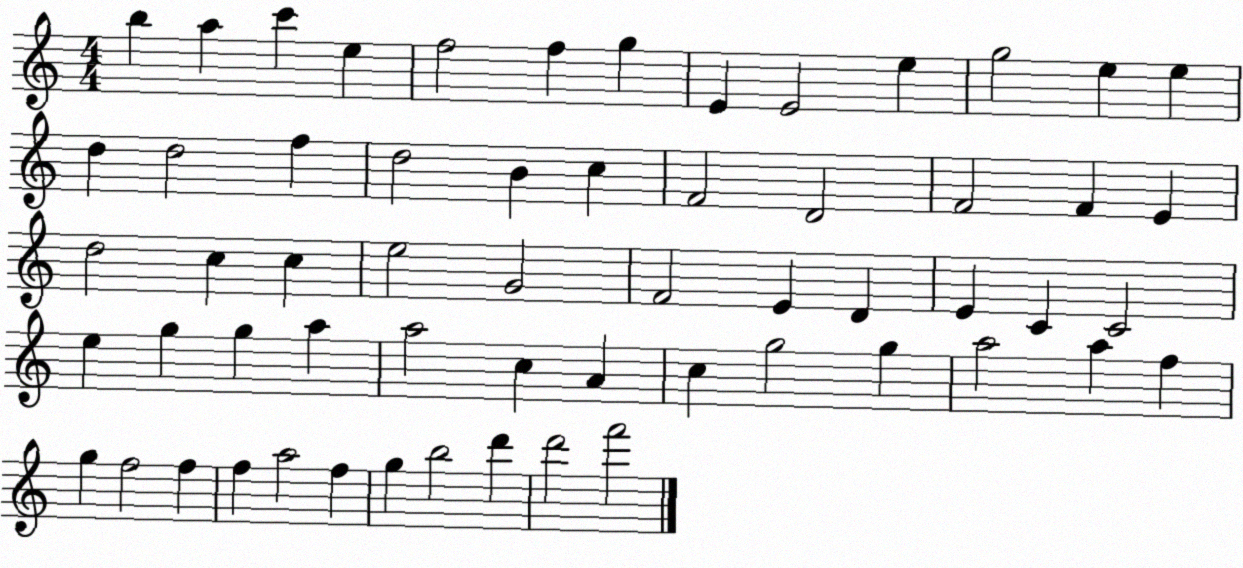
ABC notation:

X:1
T:
M:4/4
L:1/8
K:C
b2 a2 c'2 e2 | f4 f2 g2 | E2 E4 e2 | g4 e2 e2 |
d2 d4 f2 | d4 B2 c2 | F4 D4 | F4 F2 E2 |
d4 c2 c2 | e4 G4 | F4 E2 D2 | E2 C2 C4 |
e2 g2 g2 a2 | a4 c2 A2 | c2 g4 g2 | a4 a2 f2 |
g2 f4 f2 | f2 a4 f2 | g2 b4 d'2 | d'4 f'4 |]